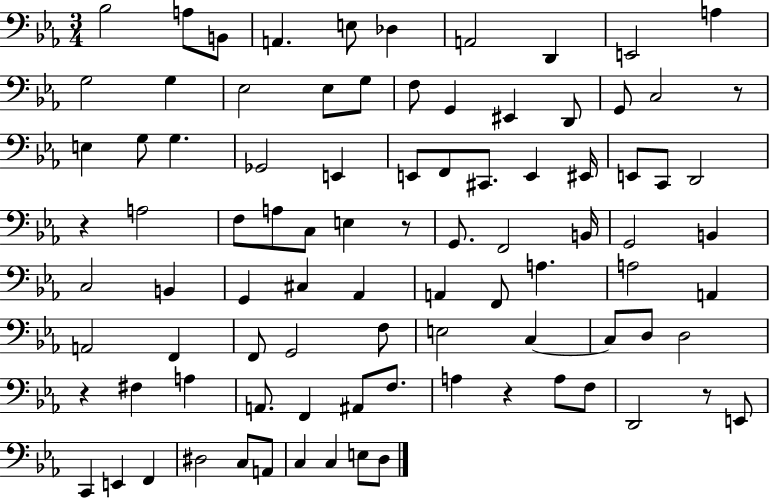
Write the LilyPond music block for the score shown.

{
  \clef bass
  \numericTimeSignature
  \time 3/4
  \key ees \major
  bes2 a8 b,8 | a,4. e8 des4 | a,2 d,4 | e,2 a4 | \break g2 g4 | ees2 ees8 g8 | f8 g,4 eis,4 d,8 | g,8 c2 r8 | \break e4 g8 g4. | ges,2 e,4 | e,8 f,8 cis,8. e,4 eis,16 | e,8 c,8 d,2 | \break r4 a2 | f8 a8 c8 e4 r8 | g,8. f,2 b,16 | g,2 b,4 | \break c2 b,4 | g,4 cis4 aes,4 | a,4 f,8 a4. | a2 a,4 | \break a,2 f,4 | f,8 g,2 f8 | e2 c4~ | c8 d8 d2 | \break r4 fis4 a4 | a,8. f,4 ais,8 f8. | a4 r4 a8 f8 | d,2 r8 e,8 | \break c,4 e,4 f,4 | dis2 c8 a,8 | c4 c4 e8 d8 | \bar "|."
}